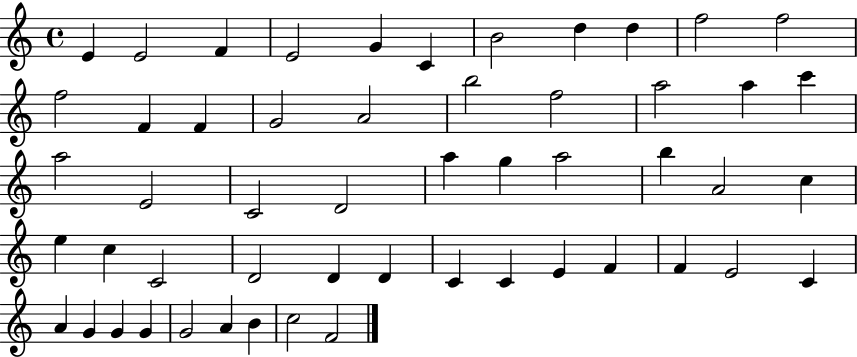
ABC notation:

X:1
T:
M:C
L:1/8
K:C
E2 E4 F2 | E4 G2 C2 | B4 d2 d2 | f4 f4 |
f4 F2 F2 | G4 A4 | b4 f4 | a4 a2 c'2 |
a4 E4 | C4 D4 | a2 g2 a4 | b2 A4 c2 |
e2 c2 C4 | D4 D2 D2 | C2 C2 E2 F2 | F2 E4 C2 |
A2 G2 G2 G2 | G4 A2 B2 | c4 F4 |]